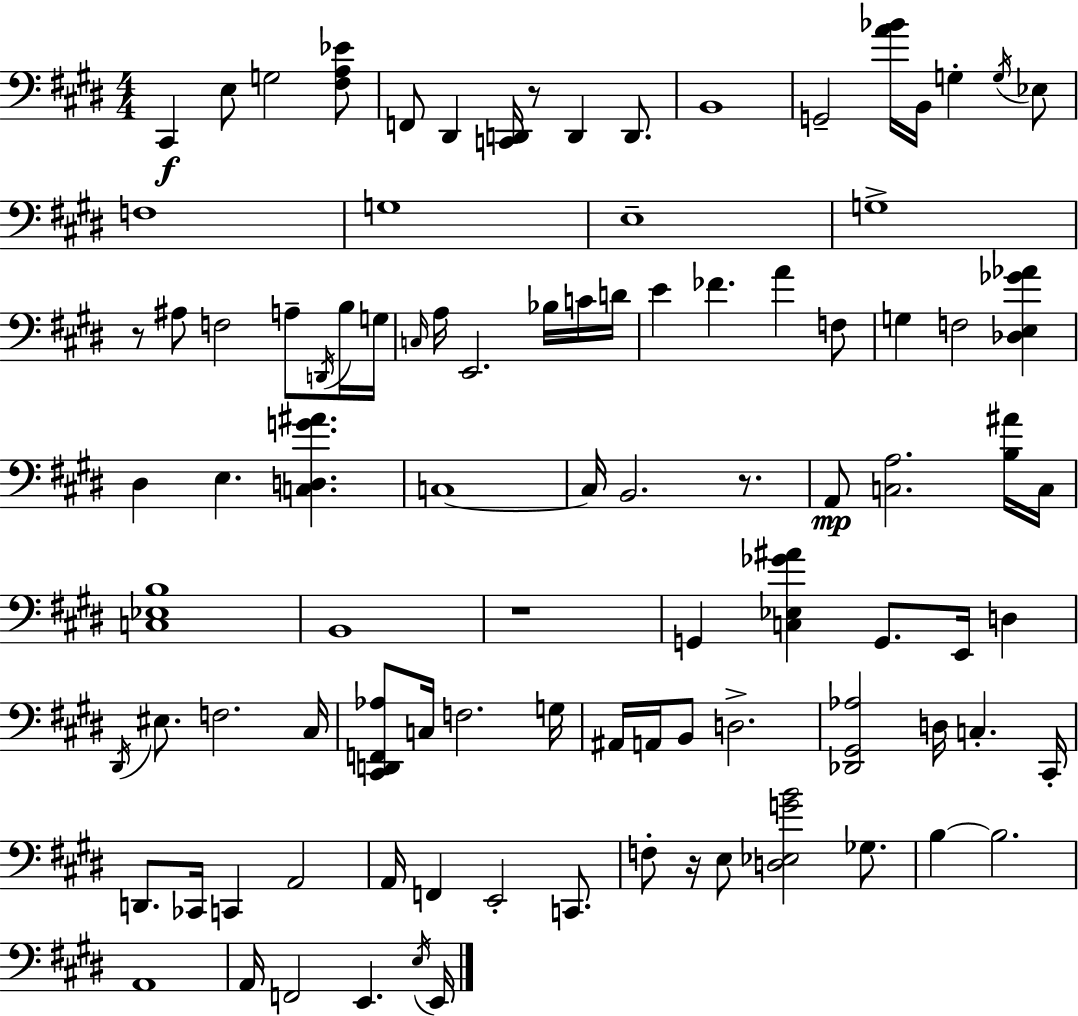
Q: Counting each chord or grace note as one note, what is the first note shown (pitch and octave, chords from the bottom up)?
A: C#2